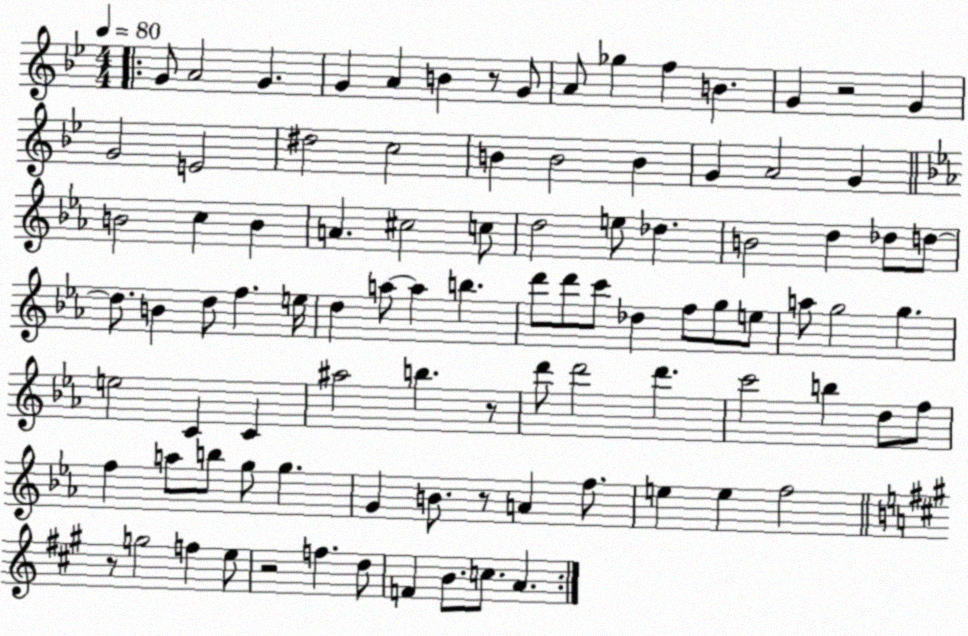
X:1
T:
M:4/4
L:1/8
Q:1/4=80
K:Bb
|: G A4 G3 | G2 A2 =B2 z G | A _g2 f2 =B3 | G2 z4 G2 |
G4 =E4 | ^d4 c4 | =B2 =B4 =B2 | G2 A4 G2 ||
K:Cm
=B4 c2 =B2 | =A3 ^c4 =c | d4 =e _d3 | =B4 d2 _d =d- |
d3/2 =B2 d f3 =e/2 | d2 =a- =a2 =b3 | d' d' c' _d2 f g =e | =a g4 g3 |
=e4 C2 C2 | ^a4 =b3 z | d' d'4 d'3 | c'4 =b2 d f |
f2 =a =b g g3 | G2 =B3/2 z =A2 f3/2 | =e2 =e2 f4 ||
K:A
z =g4 =f2 e | z4 =f3 d | =F2 B3/2 =c3/2 A3 :|